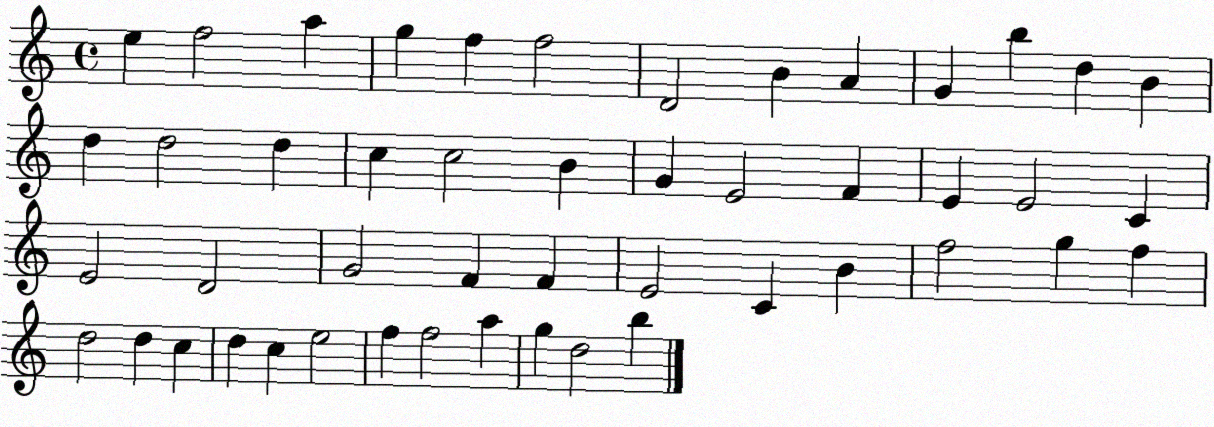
X:1
T:
M:C
L:1/8
K:C
e2 f4 a2 | g2 f2 f4 | D4 B2 A2 | G2 b2 d2 B2 |
d2 d4 d2 | c2 c4 B2 | G2 E4 F2 | E2 E4 C2 |
E4 D4 | G4 F2 F2 | E4 C2 B2 | f4 g2 f2 |
d4 d2 c2 | d2 c2 e4 | f2 f4 a2 | g2 d4 b2 |]